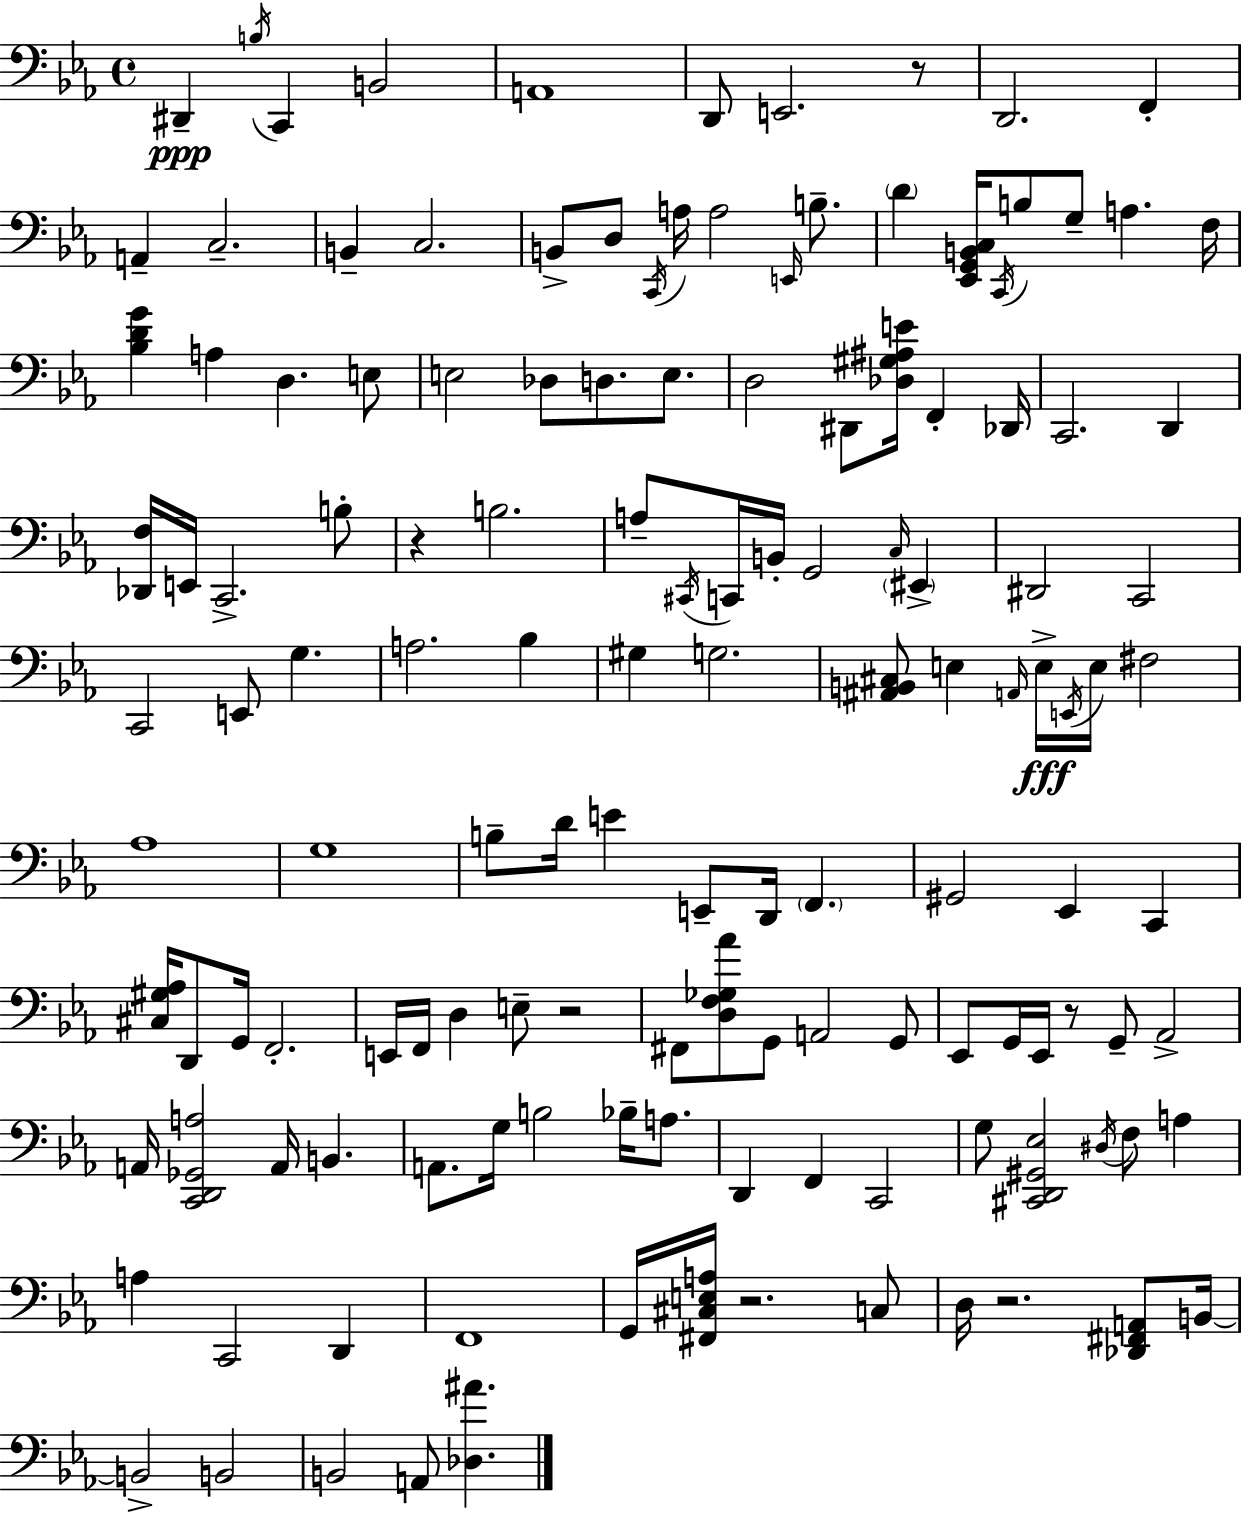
D#2/q {B3/s} C2/q B2/h A2/w D2/e E2/h. R/e D2/h. F2/q A2/q C3/h. B2/q C3/h. B2/e D3/e {C2/s} A3/s A3/h {E2/s} B3/e. D4/q [Eb2,G2,B2,C3]/s {C2/s} B3/e G3/e A3/q. F3/s [Bb3,D4,G4]/q A3/q D3/q. E3/e E3/h Db3/e D3/e. E3/e. D3/h D#2/e [Db3,G#3,A#3,E4]/s F2/q Db2/s C2/h. D2/q [Db2,F3]/s E2/s C2/h. B3/e R/q B3/h. A3/e {C#2/s} C2/s B2/s G2/h {C3/s} E#2/q D#2/h C2/h C2/h E2/e G3/q. A3/h. Bb3/q G#3/q G3/h. [A#2,B2,C#3]/e E3/q {A2/s} E3/s {E2/s} E3/s F#3/h Ab3/w G3/w B3/e D4/s E4/q E2/e D2/s F2/q. G#2/h Eb2/q C2/q [C#3,G#3,Ab3]/s D2/e G2/s F2/h. E2/s F2/s D3/q E3/e R/h F#2/e [D3,F3,Gb3,Ab4]/e G2/e A2/h G2/e Eb2/e G2/s Eb2/s R/e G2/e Ab2/h A2/s [C2,D2,Gb2,A3]/h A2/s B2/q. A2/e. G3/s B3/h Bb3/s A3/e. D2/q F2/q C2/h G3/e [C#2,D2,G#2,Eb3]/h {D#3/s} F3/e A3/q A3/q C2/h D2/q F2/w G2/s [F#2,C#3,E3,A3]/s R/h. C3/e D3/s R/h. [Db2,F#2,A2]/e B2/s B2/h B2/h B2/h A2/e [Db3,A#4]/q.